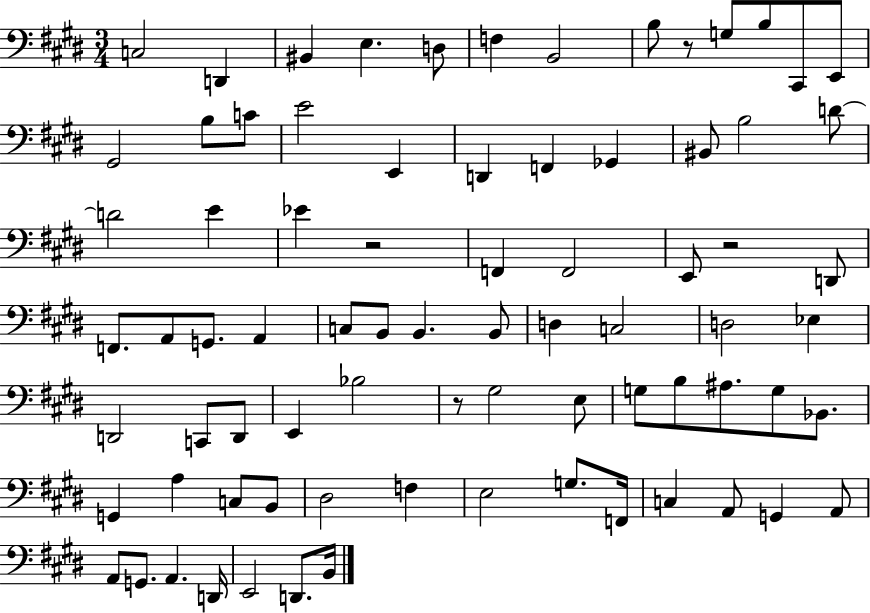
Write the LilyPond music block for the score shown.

{
  \clef bass
  \numericTimeSignature
  \time 3/4
  \key e \major
  c2 d,4 | bis,4 e4. d8 | f4 b,2 | b8 r8 g8 b8 cis,8 e,8 | \break gis,2 b8 c'8 | e'2 e,4 | d,4 f,4 ges,4 | bis,8 b2 d'8~ | \break d'2 e'4 | ees'4 r2 | f,4 f,2 | e,8 r2 d,8 | \break f,8. a,8 g,8. a,4 | c8 b,8 b,4. b,8 | d4 c2 | d2 ees4 | \break d,2 c,8 d,8 | e,4 bes2 | r8 gis2 e8 | g8 b8 ais8. g8 bes,8. | \break g,4 a4 c8 b,8 | dis2 f4 | e2 g8. f,16 | c4 a,8 g,4 a,8 | \break a,8 g,8. a,4. d,16 | e,2 d,8. b,16 | \bar "|."
}